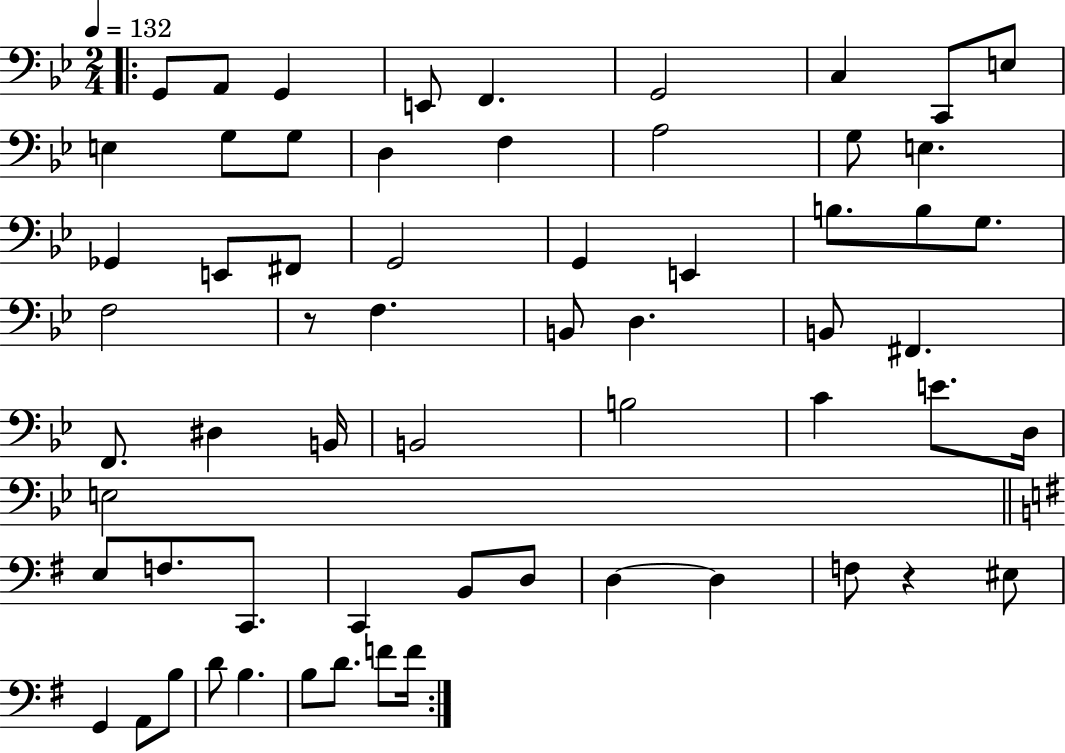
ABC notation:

X:1
T:
M:2/4
L:1/8
Q:1/4=132
K:Bb clef=bass
|: G,, A,, G,,2 | =E,, F,,3 | G,,4 | C,2 C,, =E, |
=E,2 G, G, | D,2 F,2 | A,4 | G, =E,3 |
_G,,2 =E,, ^F,, | G,,4 | G,,2 =E,,2 | =B,3/2 =B, G,3/2 |
F,4 | z F,3 | =B,, D,3 | =B,, ^F,,3 |
F,,3/2 ^D,2 =B,,/2 | =B,,4 | =B,4 | C2 =E3/2 D,/2 |
=E,4 ||
K:G clef=bass
E, =F,3/2 C,,3/2 | C,,2 B,, D, | D,2- D,2 | =F, z2 ^E, |
G,,2 A,, B, | D B,3 | B, D3/2 =F =F/2 :|